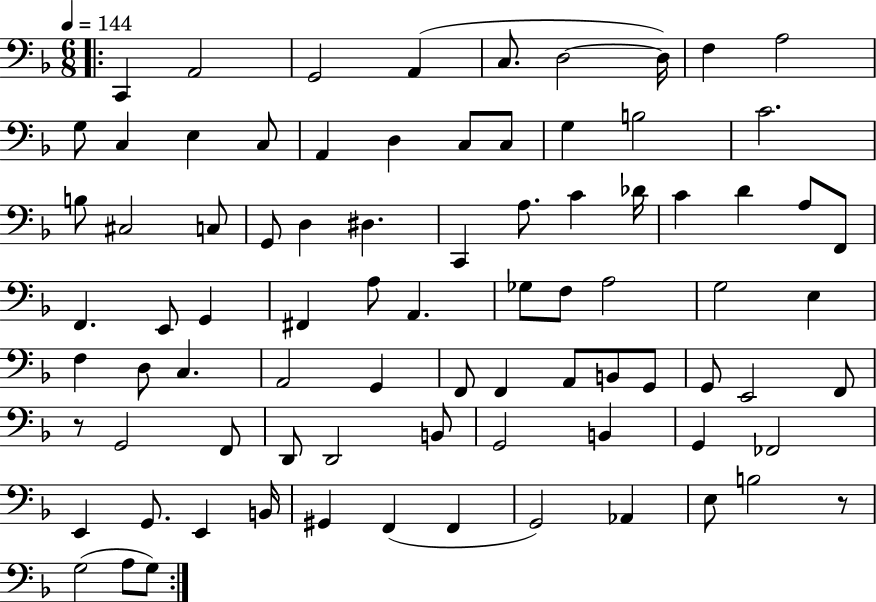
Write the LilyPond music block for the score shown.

{
  \clef bass
  \numericTimeSignature
  \time 6/8
  \key f \major
  \tempo 4 = 144
  \repeat volta 2 { \bar ".|:" c,4 a,2 | g,2 a,4( | c8. d2~ d16) | f4 a2 | \break g8 c4 e4 c8 | a,4 d4 c8 c8 | g4 b2 | c'2. | \break b8 cis2 c8 | g,8 d4 dis4. | c,4 a8. c'4 des'16 | c'4 d'4 a8 f,8 | \break f,4. e,8 g,4 | fis,4 a8 a,4. | ges8 f8 a2 | g2 e4 | \break f4 d8 c4. | a,2 g,4 | f,8 f,4 a,8 b,8 g,8 | g,8 e,2 f,8 | \break r8 g,2 f,8 | d,8 d,2 b,8 | g,2 b,4 | g,4 fes,2 | \break e,4 g,8. e,4 b,16 | gis,4 f,4( f,4 | g,2) aes,4 | e8 b2 r8 | \break g2( a8 g8) | }
}